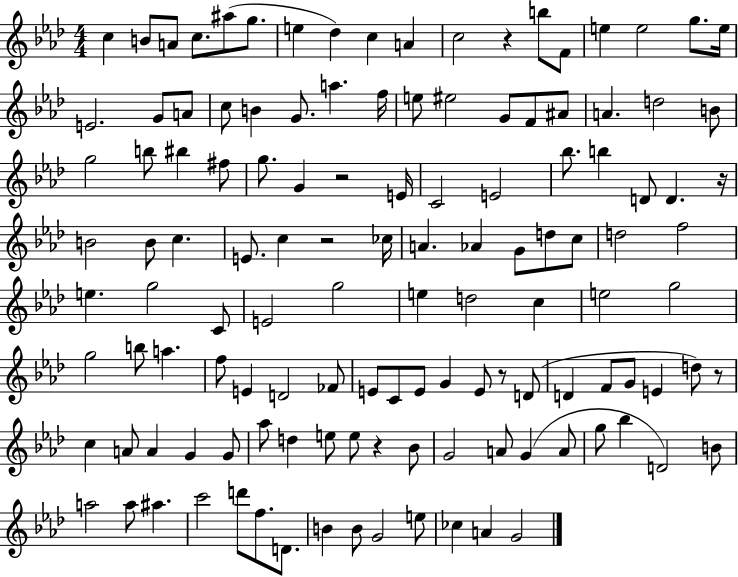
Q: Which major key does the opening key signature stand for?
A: Ab major